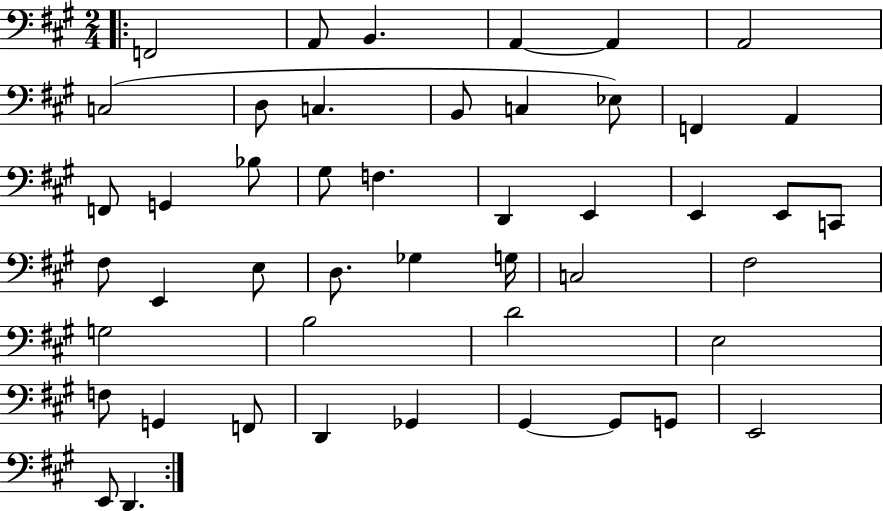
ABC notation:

X:1
T:
M:2/4
L:1/8
K:A clef=bass
|: =F,,4 | A,, B,,3 | A,,2- A,,2 | A,,4 |
(=C,4 | D, =C,3 | B,, =C,2 _E,) | =F,,2 A,,2 |
=F,, =G,,2 _B, | G, =F,3 | D,,2 E,,2 | E,,2 E,, =C,, |
F, E,,2 E, | D,3/2 _G,2 =G,/2 | =C,4 | F,4 |
=G,4 | B,4 | D4 | E,4 |
=F, =G,,2 =F,, | D,,2 _G,,2 | G,,2- G,, =G,, | E,,4 |
E,, D,,3 :|